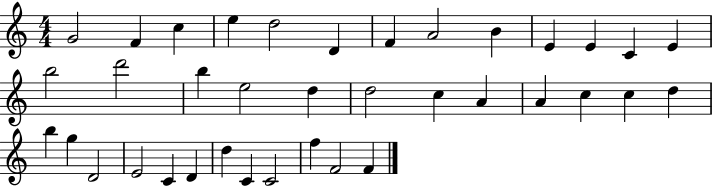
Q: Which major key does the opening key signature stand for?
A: C major